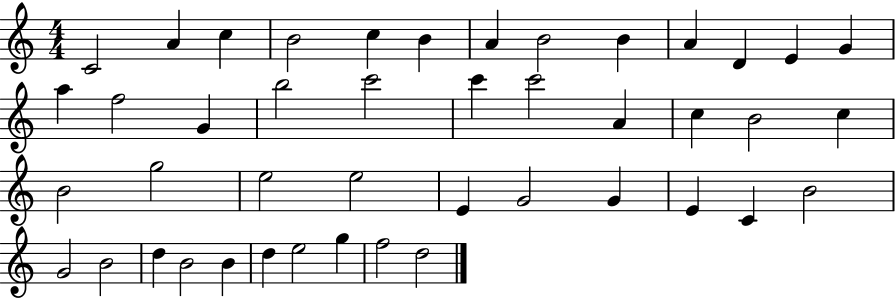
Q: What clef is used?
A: treble